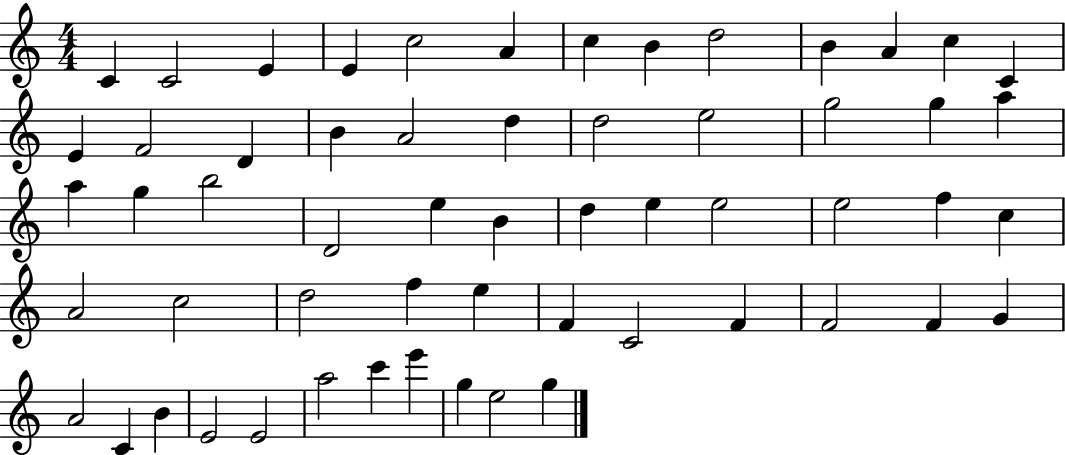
{
  \clef treble
  \numericTimeSignature
  \time 4/4
  \key c \major
  c'4 c'2 e'4 | e'4 c''2 a'4 | c''4 b'4 d''2 | b'4 a'4 c''4 c'4 | \break e'4 f'2 d'4 | b'4 a'2 d''4 | d''2 e''2 | g''2 g''4 a''4 | \break a''4 g''4 b''2 | d'2 e''4 b'4 | d''4 e''4 e''2 | e''2 f''4 c''4 | \break a'2 c''2 | d''2 f''4 e''4 | f'4 c'2 f'4 | f'2 f'4 g'4 | \break a'2 c'4 b'4 | e'2 e'2 | a''2 c'''4 e'''4 | g''4 e''2 g''4 | \break \bar "|."
}